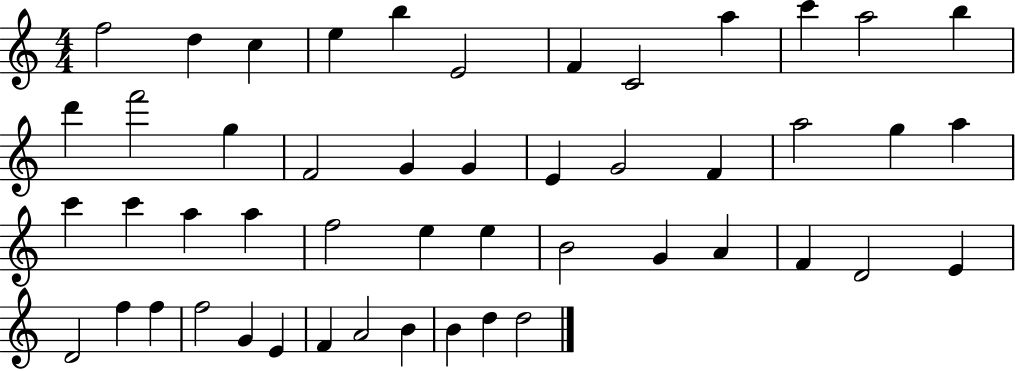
F5/h D5/q C5/q E5/q B5/q E4/h F4/q C4/h A5/q C6/q A5/h B5/q D6/q F6/h G5/q F4/h G4/q G4/q E4/q G4/h F4/q A5/h G5/q A5/q C6/q C6/q A5/q A5/q F5/h E5/q E5/q B4/h G4/q A4/q F4/q D4/h E4/q D4/h F5/q F5/q F5/h G4/q E4/q F4/q A4/h B4/q B4/q D5/q D5/h